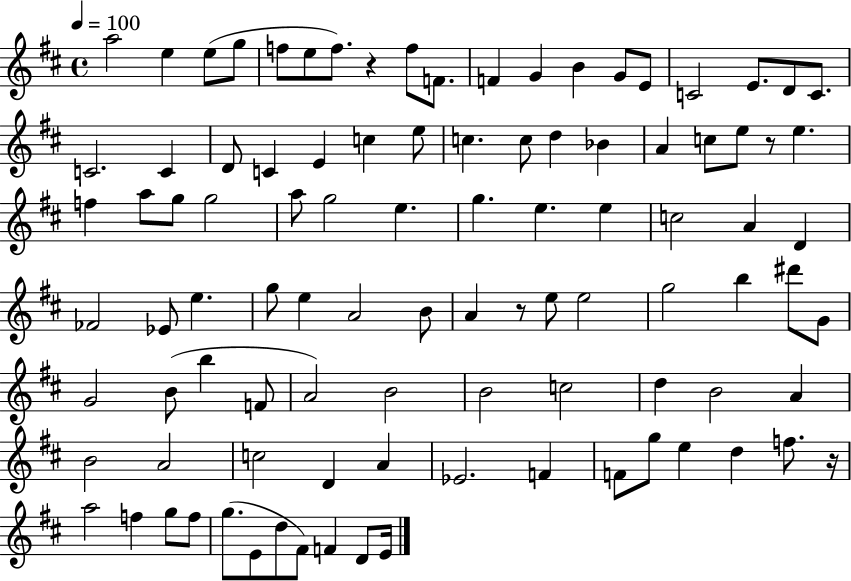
{
  \clef treble
  \time 4/4
  \defaultTimeSignature
  \key d \major
  \tempo 4 = 100
  a''2 e''4 e''8( g''8 | f''8 e''8 f''8.) r4 f''8 f'8. | f'4 g'4 b'4 g'8 e'8 | c'2 e'8. d'8 c'8. | \break c'2. c'4 | d'8 c'4 e'4 c''4 e''8 | c''4. c''8 d''4 bes'4 | a'4 c''8 e''8 r8 e''4. | \break f''4 a''8 g''8 g''2 | a''8 g''2 e''4. | g''4. e''4. e''4 | c''2 a'4 d'4 | \break fes'2 ees'8 e''4. | g''8 e''4 a'2 b'8 | a'4 r8 e''8 e''2 | g''2 b''4 dis'''8 g'8 | \break g'2 b'8( b''4 f'8 | a'2) b'2 | b'2 c''2 | d''4 b'2 a'4 | \break b'2 a'2 | c''2 d'4 a'4 | ees'2. f'4 | f'8 g''8 e''4 d''4 f''8. r16 | \break a''2 f''4 g''8 f''8 | g''8.( e'8 d''8 fis'8) f'4 d'8 e'16 | \bar "|."
}